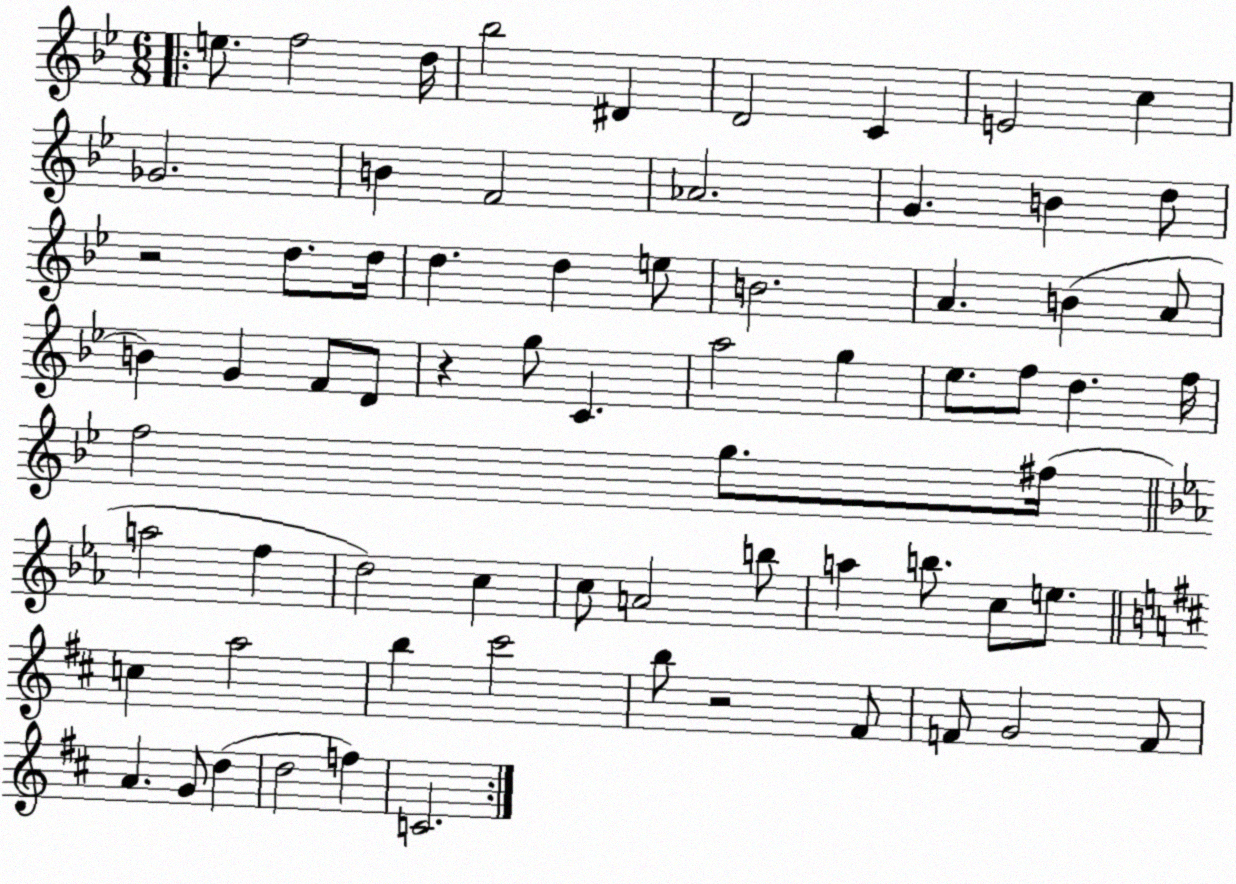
X:1
T:
M:6/8
L:1/8
K:Bb
|: =e3/2 f4 d/2 | b4 ^D2 | D4 C2 | =E4 c2 |
_G6 | =B2 F4 | _A6 | G3 =B2 d |
z4 d3/2 d/2 | d3 d2 =e | =B6 | A3 (=B2 A |
=B2) G2 F D | z2 g C3 | a4 g2 | e3/2 f d3 f/2 |
f4 g3/2 (^f/2 ||
K:Eb
=a4 f2 | d4) c2 | c =A4 =b | =a2 =b3/2 c =e3/2 ||
K:Bm
=c2 a4 | b2 c'4 | b z4 F | =F G4 =F |
A3 G (d2 | d4 =f2) | =C6 :|